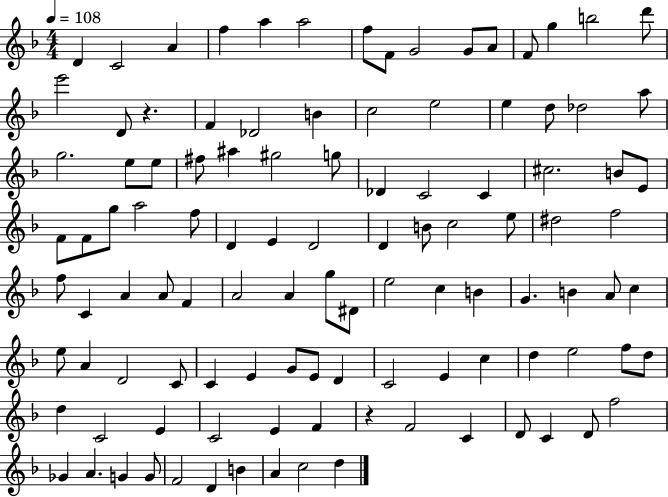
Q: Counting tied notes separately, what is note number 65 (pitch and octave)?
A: B4